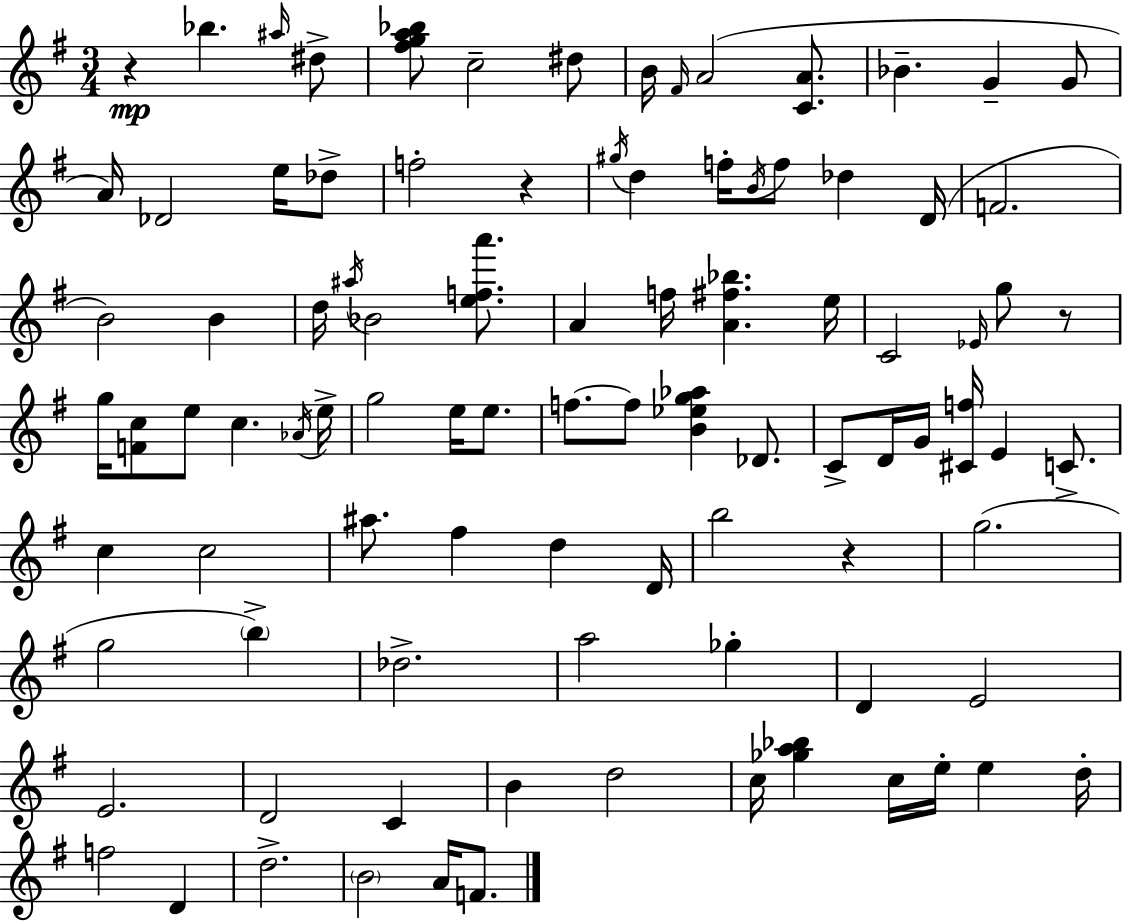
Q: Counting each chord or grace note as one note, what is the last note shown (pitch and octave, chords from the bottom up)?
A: F4